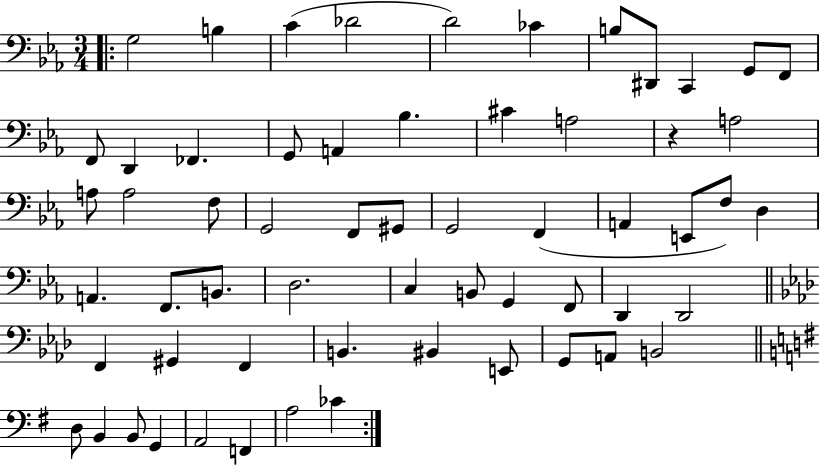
G3/h B3/q C4/q Db4/h D4/h Cb4/q B3/e D#2/e C2/q G2/e F2/e F2/e D2/q Fb2/q. G2/e A2/q Bb3/q. C#4/q A3/h R/q A3/h A3/e A3/h F3/e G2/h F2/e G#2/e G2/h F2/q A2/q E2/e F3/e D3/q A2/q. F2/e. B2/e. D3/h. C3/q B2/e G2/q F2/e D2/q D2/h F2/q G#2/q F2/q B2/q. B#2/q E2/e G2/e A2/e B2/h D3/e B2/q B2/e G2/q A2/h F2/q A3/h Cb4/q